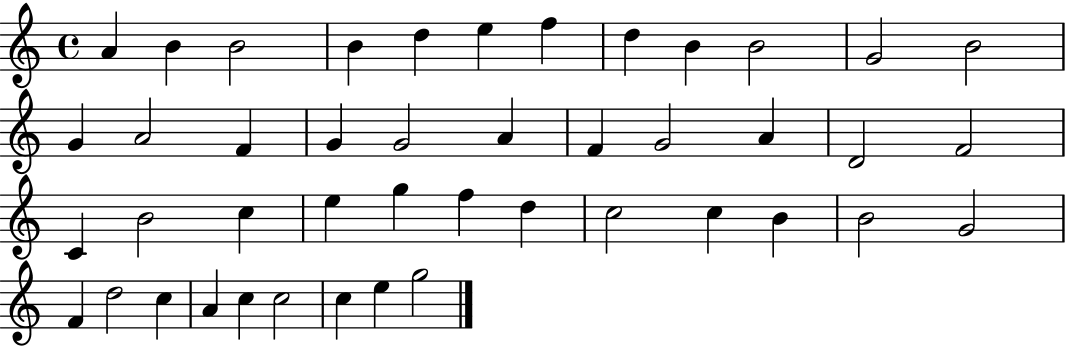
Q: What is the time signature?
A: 4/4